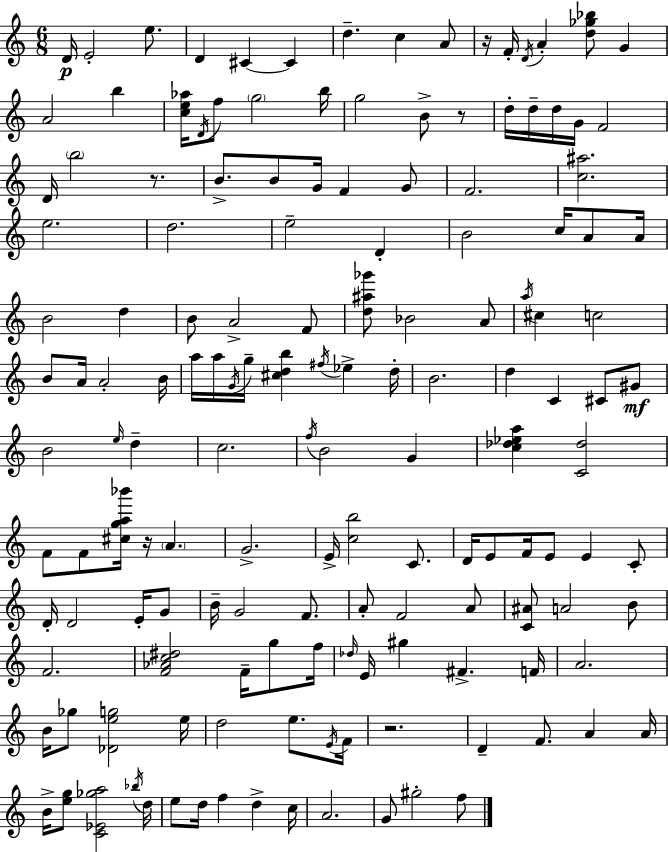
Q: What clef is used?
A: treble